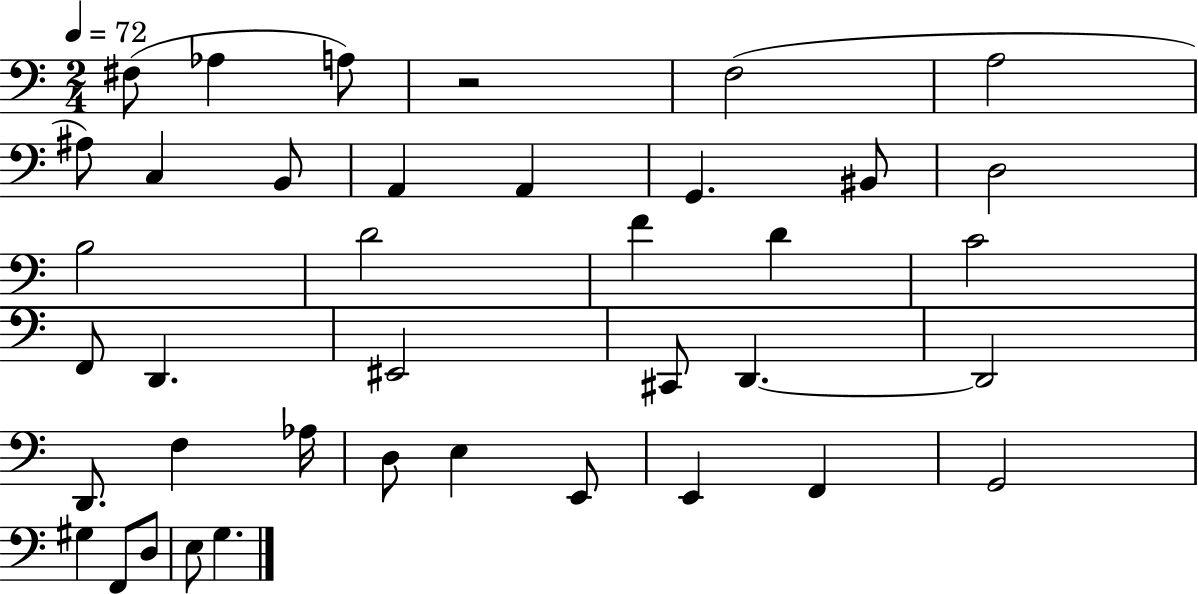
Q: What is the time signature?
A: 2/4